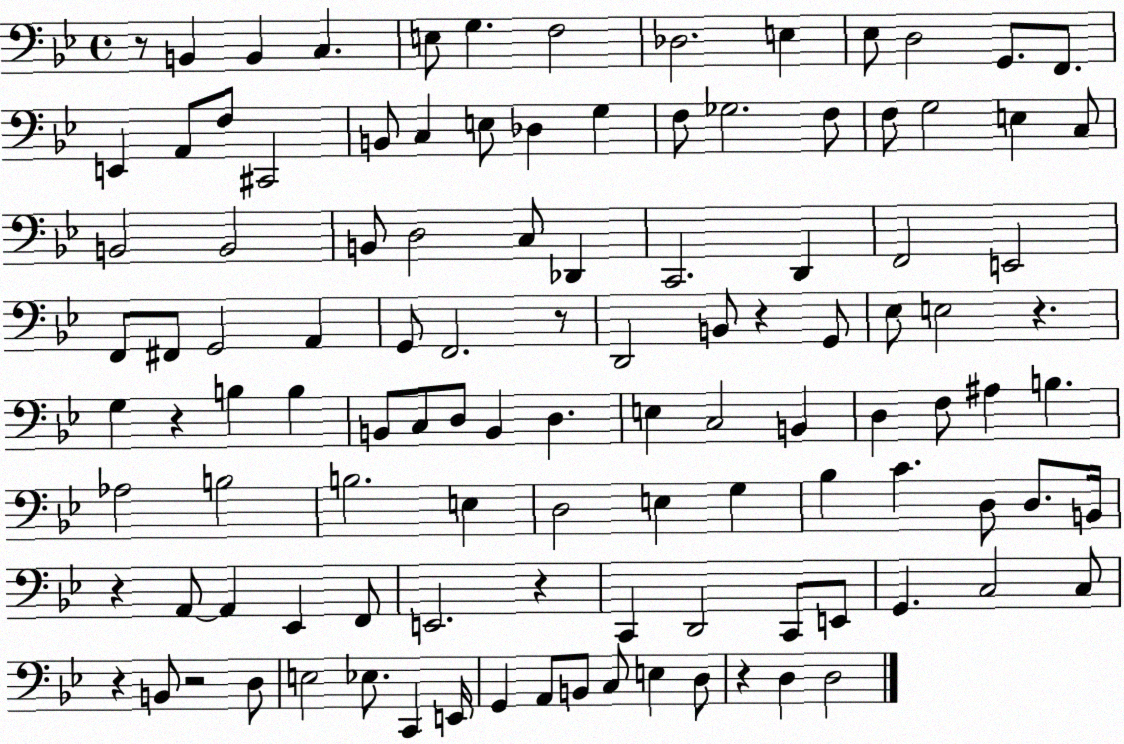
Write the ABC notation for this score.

X:1
T:
M:C
L:1/8
K:Bb clef=bass
z =B,,2 =B,,2 C,3 | =E, G,3 F,4 | _D,6 =E,2 | E, D,4 G,,3/2 F,,3/2 |
=E,,2 A,, F, ^C,,4 | =B,, C,2 =E, _D,2 G,2 | F, _G,6 F, | F, G,4 =E,2 C, |
=B,,4 =B,,4 | =B,, D,4 C, _D,,2 | C,,6 D,,2 | F,,4 =E,,4 |
F,, ^F,, G,,4 A,,2 | G,, F,,6 z | D,,4 =B,, z2 G,, | E, =E,4 z3 |
G,2 z2 =B,2 =B,2 | =B,, C, D, =B,,2 D,3 | =E,2 C,4 =B,,2 | D,2 F, ^A,2 =B,3 |
_A,4 =B,4 | =B,6 =E,2 | D,4 =E,2 G,2 | B,2 C3 D, D,3/2 =B,,/2 |
z2 A,,- A,,2 E,,2 F,, | =E,,6 z2 | C,,2 D,,4 C,, =E,, | G,,3 C,4 C, |
z2 =B,, z4 D, | =E,4 _E,3/2 C,,2 =E,,/2 | G,,2 A,, =B,, C, =E,2 D, | z2 D,2 D,4 |]